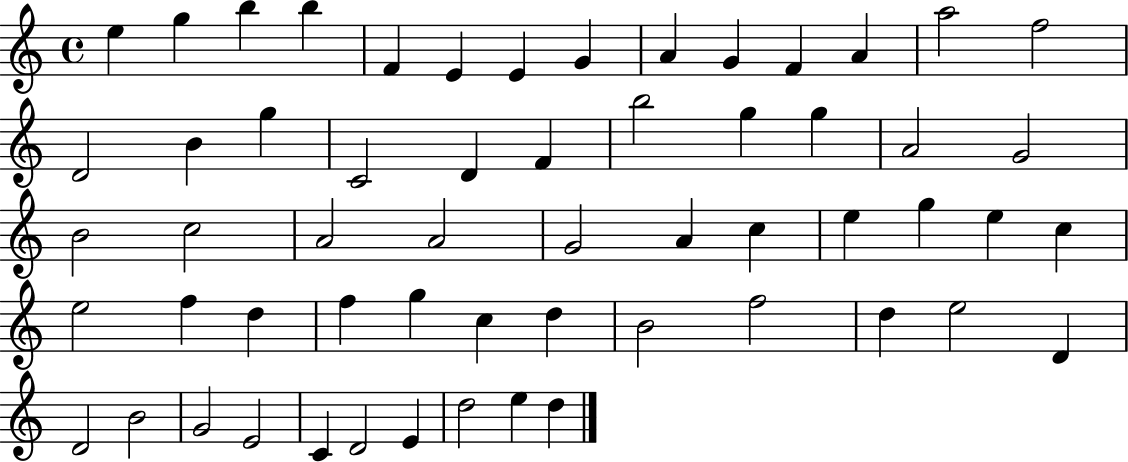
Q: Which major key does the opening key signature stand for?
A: C major